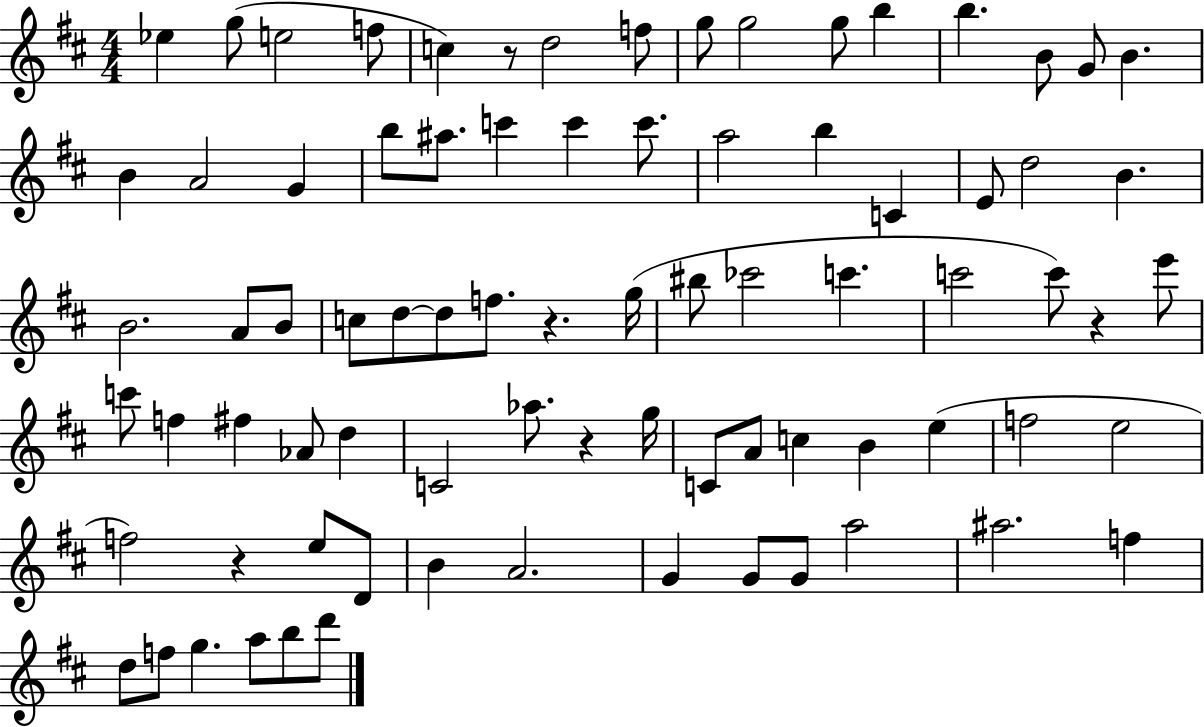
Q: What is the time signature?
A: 4/4